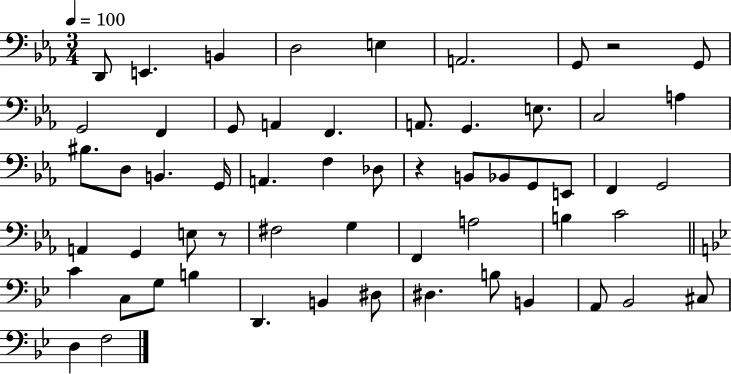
{
  \clef bass
  \numericTimeSignature
  \time 3/4
  \key ees \major
  \tempo 4 = 100
  d,8 e,4. b,4 | d2 e4 | a,2. | g,8 r2 g,8 | \break g,2 f,4 | g,8 a,4 f,4. | a,8. g,4. e8. | c2 a4 | \break bis8. d8 b,4. g,16 | a,4. f4 des8 | r4 b,8 bes,8 g,8 e,8 | f,4 g,2 | \break a,4 g,4 e8 r8 | fis2 g4 | f,4 a2 | b4 c'2 | \break \bar "||" \break \key g \minor c'4 c8 g8 b4 | d,4. b,4 dis8 | dis4. b8 b,4 | a,8 bes,2 cis8 | \break d4 f2 | \bar "|."
}